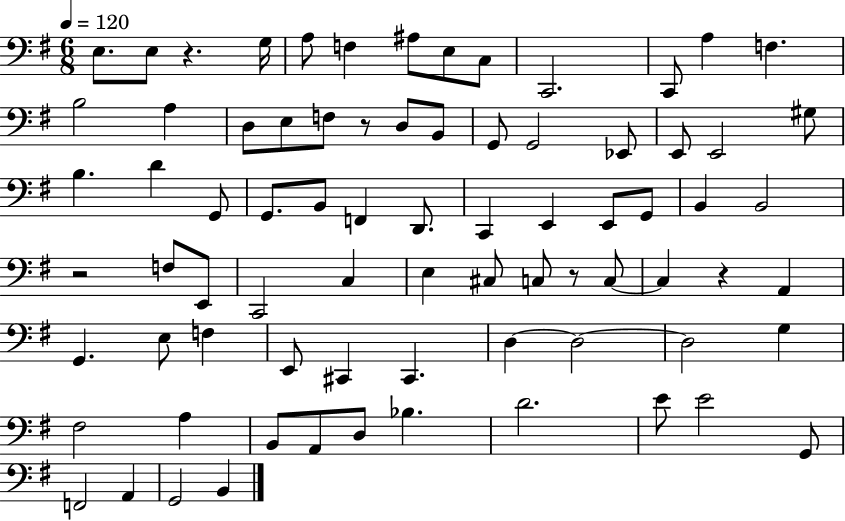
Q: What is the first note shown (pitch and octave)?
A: E3